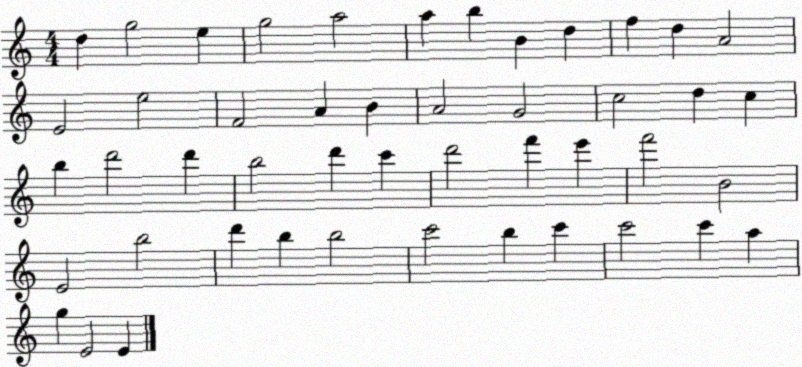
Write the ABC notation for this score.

X:1
T:
M:4/4
L:1/8
K:C
d2 g4 e2 | g4 a4 | a2 b2 B2 d2 | f2 d2 A4 |
E4 e4 | F4 A2 B2 | A4 G4 | c4 d2 c2 |
b2 d'4 d'2 | b4 d'2 c'2 | d'4 f'2 e'2 | f'4 B4 |
E4 b4 | d'2 b2 b4 | c'4 b2 c'2 | c'4 c'2 a2 |
g2 E4 E2 |]